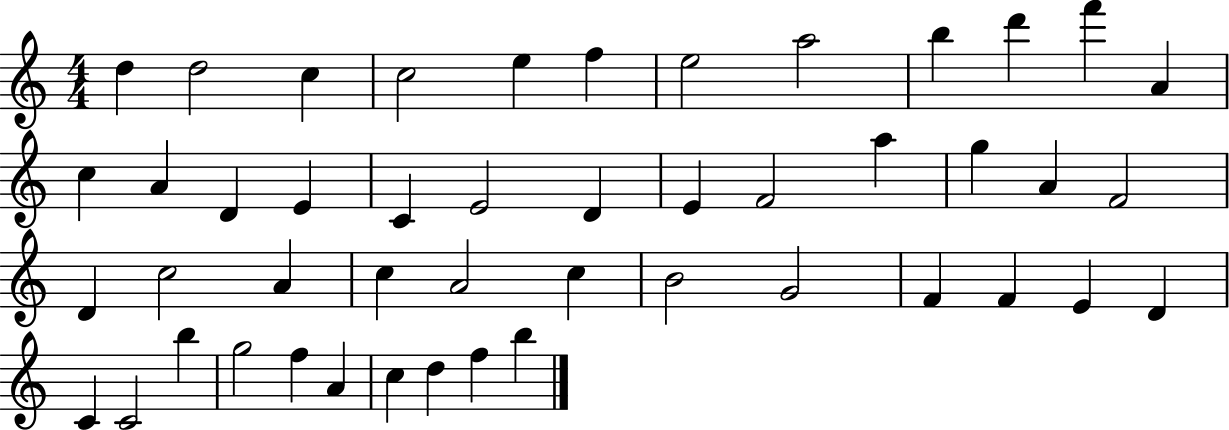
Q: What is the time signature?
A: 4/4